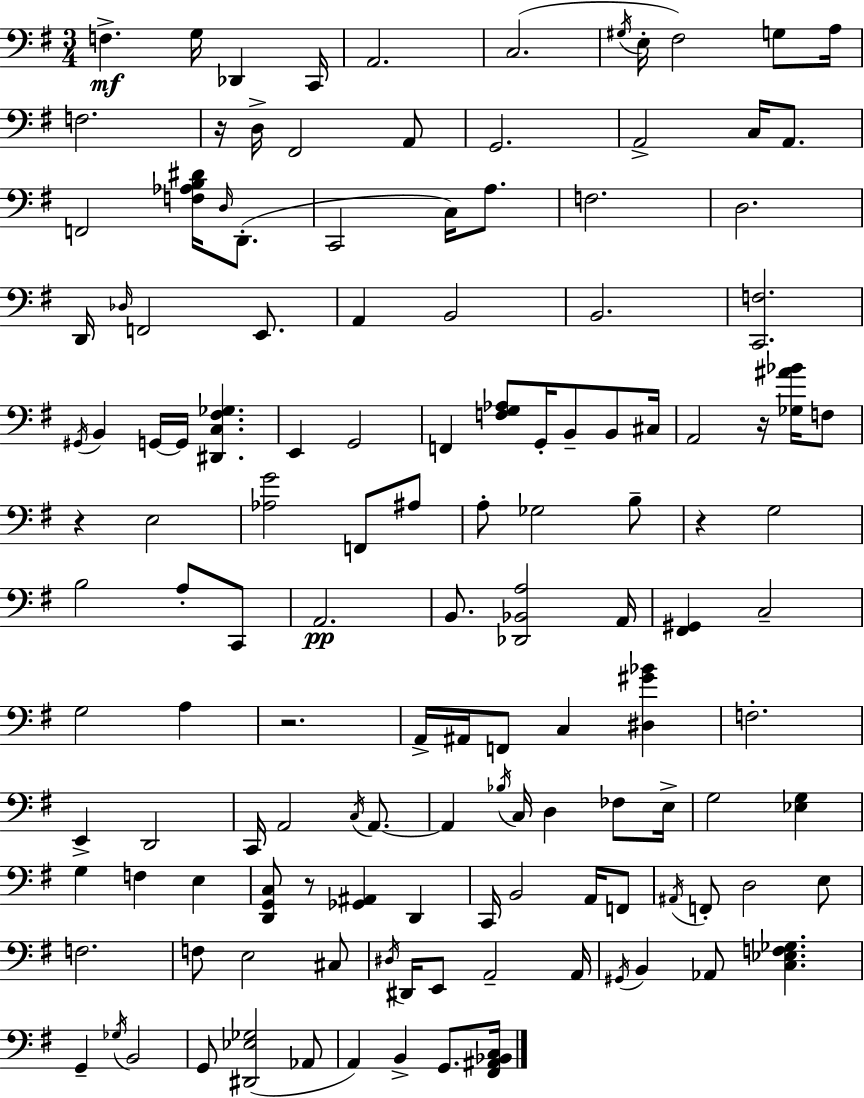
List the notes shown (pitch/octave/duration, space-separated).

F3/q. G3/s Db2/q C2/s A2/h. C3/h. {G#3/s} E3/s F#3/h G3/e A3/s F3/h. R/s D3/s F#2/h A2/e G2/h. A2/h C3/s A2/e. F2/h [F3,Ab3,B3,D#4]/s {D3/s} D2/e. C2/h C3/s A3/e. F3/h. D3/h. D2/s {Db3/s} F2/h E2/e. A2/q B2/h B2/h. [C2,F3]/h. {G#2/s} B2/q G2/s G2/s [D#2,C3,F#3,Gb3]/q. E2/q G2/h F2/q [F3,G3,Ab3]/e G2/s B2/e B2/e C#3/s A2/h R/s [Gb3,A#4,Bb4]/s F3/e R/q E3/h [Ab3,G4]/h F2/e A#3/e A3/e Gb3/h B3/e R/q G3/h B3/h A3/e C2/e A2/h. B2/e. [Db2,Bb2,A3]/h A2/s [F#2,G#2]/q C3/h G3/h A3/q R/h. A2/s A#2/s F2/e C3/q [D#3,G#4,Bb4]/q F3/h. E2/q D2/h C2/s A2/h {C3/s} A2/e. A2/q {Bb3/s} C3/s D3/q Fb3/e E3/s G3/h [Eb3,G3]/q G3/q F3/q E3/q [D2,G2,C3]/e R/e [Gb2,A#2]/q D2/q C2/s B2/h A2/s F2/e {A#2/s} F2/e D3/h E3/e F3/h. F3/e E3/h C#3/e {D#3/s} D#2/s E2/e A2/h A2/s {G#2/s} B2/q Ab2/e [C3,Eb3,F3,Gb3]/q. G2/q {Gb3/s} B2/h G2/e [D#2,Eb3,Gb3]/h Ab2/e A2/q B2/q G2/e. [F#2,A#2,Bb2,C3]/s